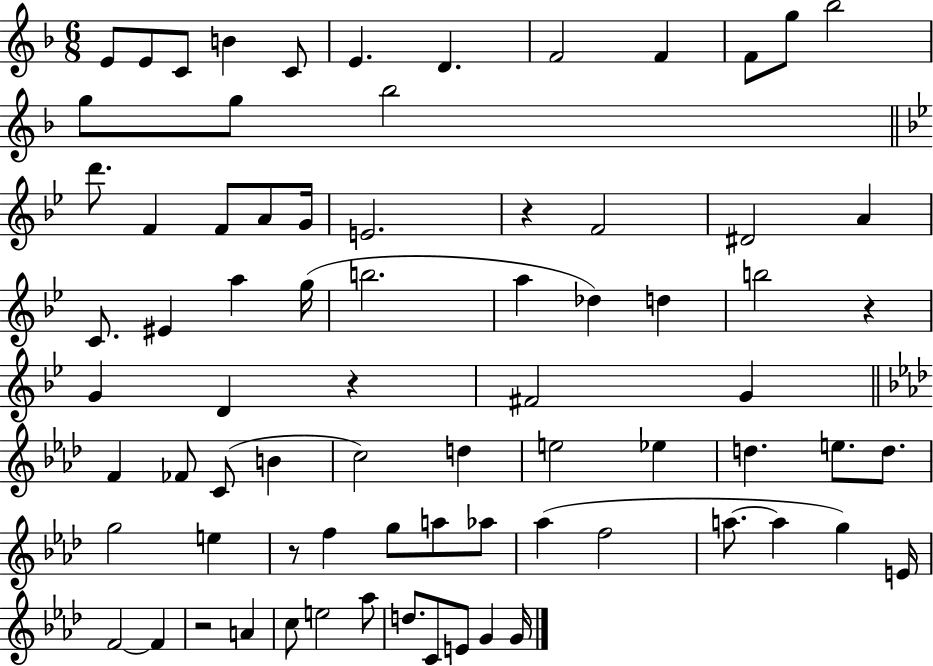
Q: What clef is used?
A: treble